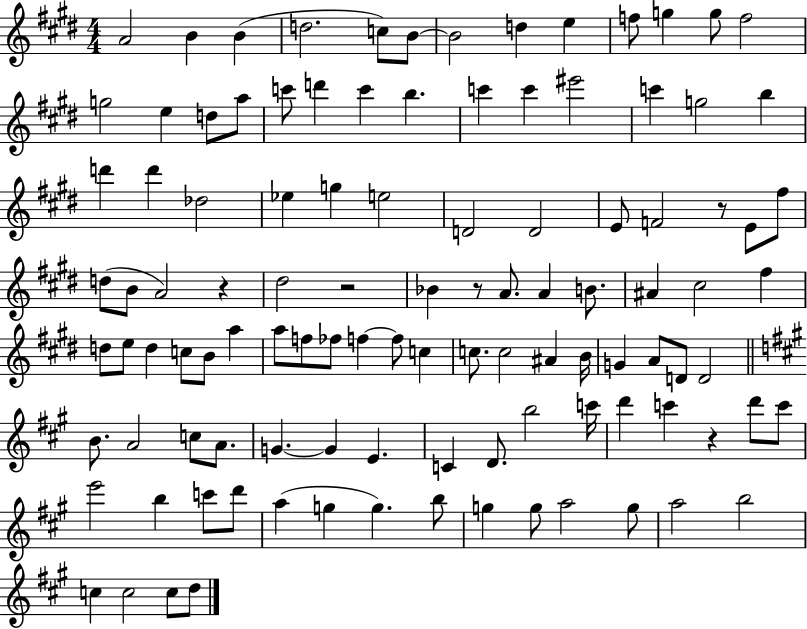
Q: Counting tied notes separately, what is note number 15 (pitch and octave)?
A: E5